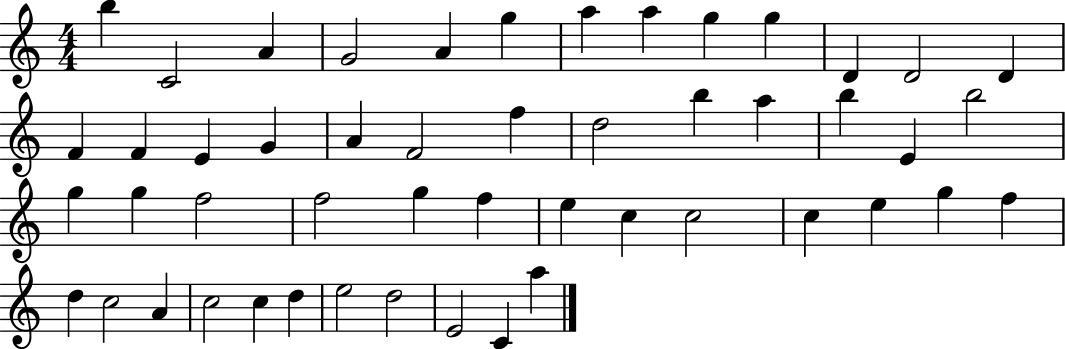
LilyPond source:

{
  \clef treble
  \numericTimeSignature
  \time 4/4
  \key c \major
  b''4 c'2 a'4 | g'2 a'4 g''4 | a''4 a''4 g''4 g''4 | d'4 d'2 d'4 | \break f'4 f'4 e'4 g'4 | a'4 f'2 f''4 | d''2 b''4 a''4 | b''4 e'4 b''2 | \break g''4 g''4 f''2 | f''2 g''4 f''4 | e''4 c''4 c''2 | c''4 e''4 g''4 f''4 | \break d''4 c''2 a'4 | c''2 c''4 d''4 | e''2 d''2 | e'2 c'4 a''4 | \break \bar "|."
}